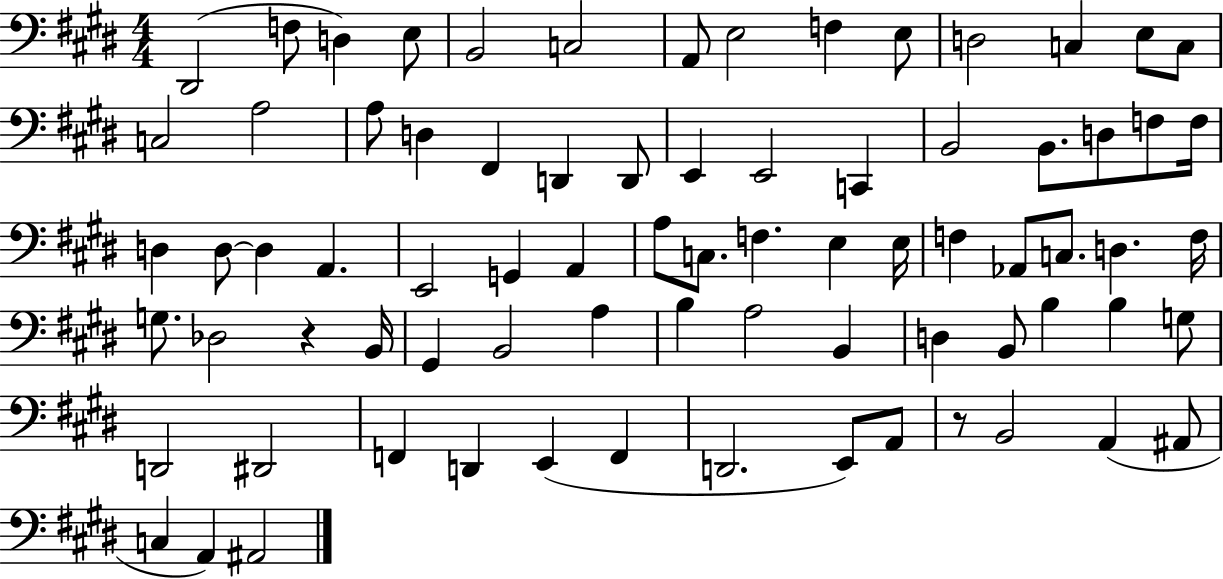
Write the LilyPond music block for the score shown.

{
  \clef bass
  \numericTimeSignature
  \time 4/4
  \key e \major
  dis,2( f8 d4) e8 | b,2 c2 | a,8 e2 f4 e8 | d2 c4 e8 c8 | \break c2 a2 | a8 d4 fis,4 d,4 d,8 | e,4 e,2 c,4 | b,2 b,8. d8 f8 f16 | \break d4 d8~ d4 a,4. | e,2 g,4 a,4 | a8 c8. f4. e4 e16 | f4 aes,8 c8. d4. f16 | \break g8. des2 r4 b,16 | gis,4 b,2 a4 | b4 a2 b,4 | d4 b,8 b4 b4 g8 | \break d,2 dis,2 | f,4 d,4 e,4( f,4 | d,2. e,8) a,8 | r8 b,2 a,4( ais,8 | \break c4 a,4) ais,2 | \bar "|."
}